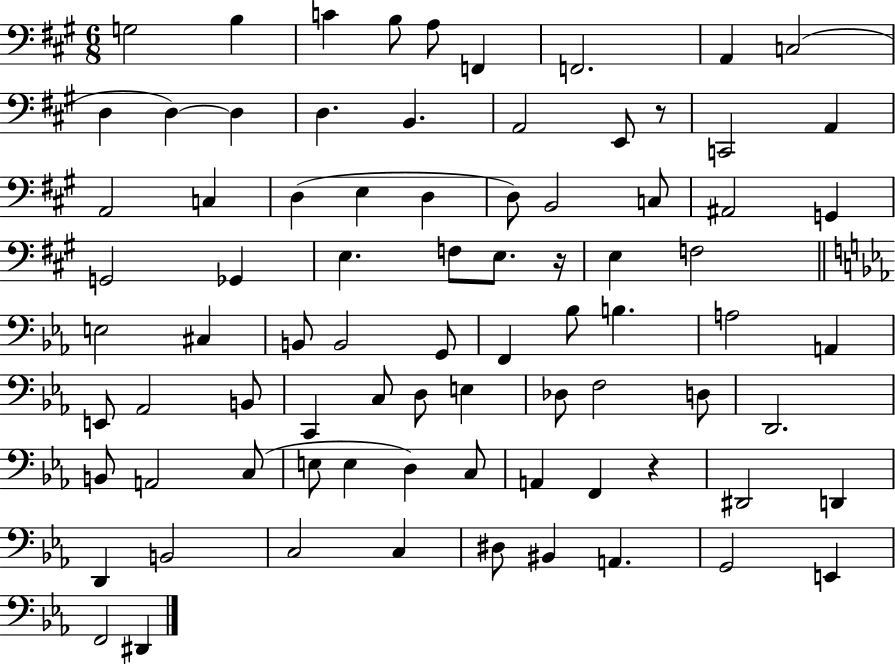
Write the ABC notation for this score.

X:1
T:
M:6/8
L:1/8
K:A clef=bass
=G,4 B,2 | =C2 B, A, =F,,2 | =F,,6 | A,,2 (=C,4 |
D,2 D,2-) D,2 | D,3 B,,3 | A,,4 E,, z | =C,,4 A,,2 |
A,,4 =C,2 | (D,2 E,2 D,2 | D,) B,,4 =C, | ^A,,4 =G,,2 |
=G,,4 _G,,2 | E,3 =F, E,3/2 z/2 | E,2 =F,4 ||
K:Eb clef=bass
=E,4 ^C,2 | =B,, =B,,4 G,, | F,,2 B, =B,3 | =A,4 =A,,2 |
=E,, A,,4 =B,, | C,,2 C, D, =E,2 | _D, F,4 =D, | D,,6 |
=B,, =A,,4 (C, | =E, =E,2 D,2) C, | =A,,2 F,,2 z2 | ^D,,4 =D,,2 |
D,,2 =B,,4 | C,4 C,2 | ^D, ^B,,2 =A,,3 | G,,4 =E,,2 |
F,,4 ^D,,2 |]